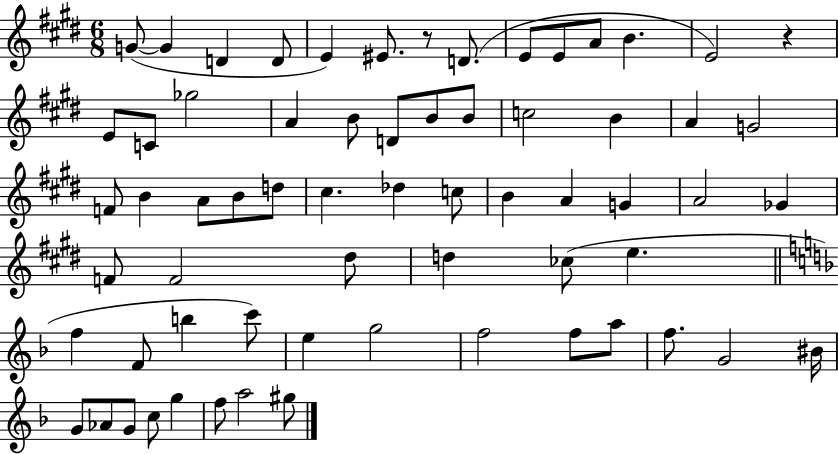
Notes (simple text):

G4/e G4/q D4/q D4/e E4/q E#4/e. R/e D4/e. E4/e E4/e A4/e B4/q. E4/h R/q E4/e C4/e Gb5/h A4/q B4/e D4/e B4/e B4/e C5/h B4/q A4/q G4/h F4/e B4/q A4/e B4/e D5/e C#5/q. Db5/q C5/e B4/q A4/q G4/q A4/h Gb4/q F4/e F4/h D#5/e D5/q Cb5/e E5/q. F5/q F4/e B5/q C6/e E5/q G5/h F5/h F5/e A5/e F5/e. G4/h B#4/s G4/e Ab4/e G4/e C5/e G5/q F5/e A5/h G#5/e